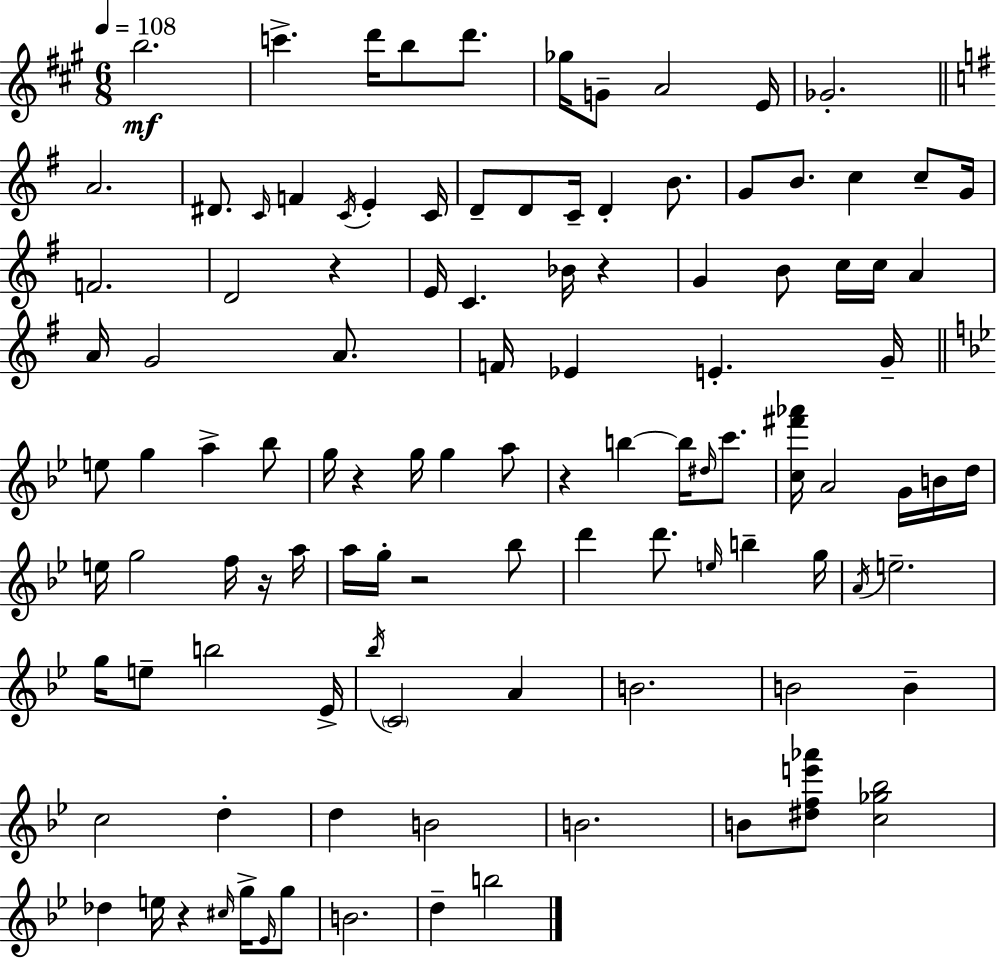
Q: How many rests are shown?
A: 7